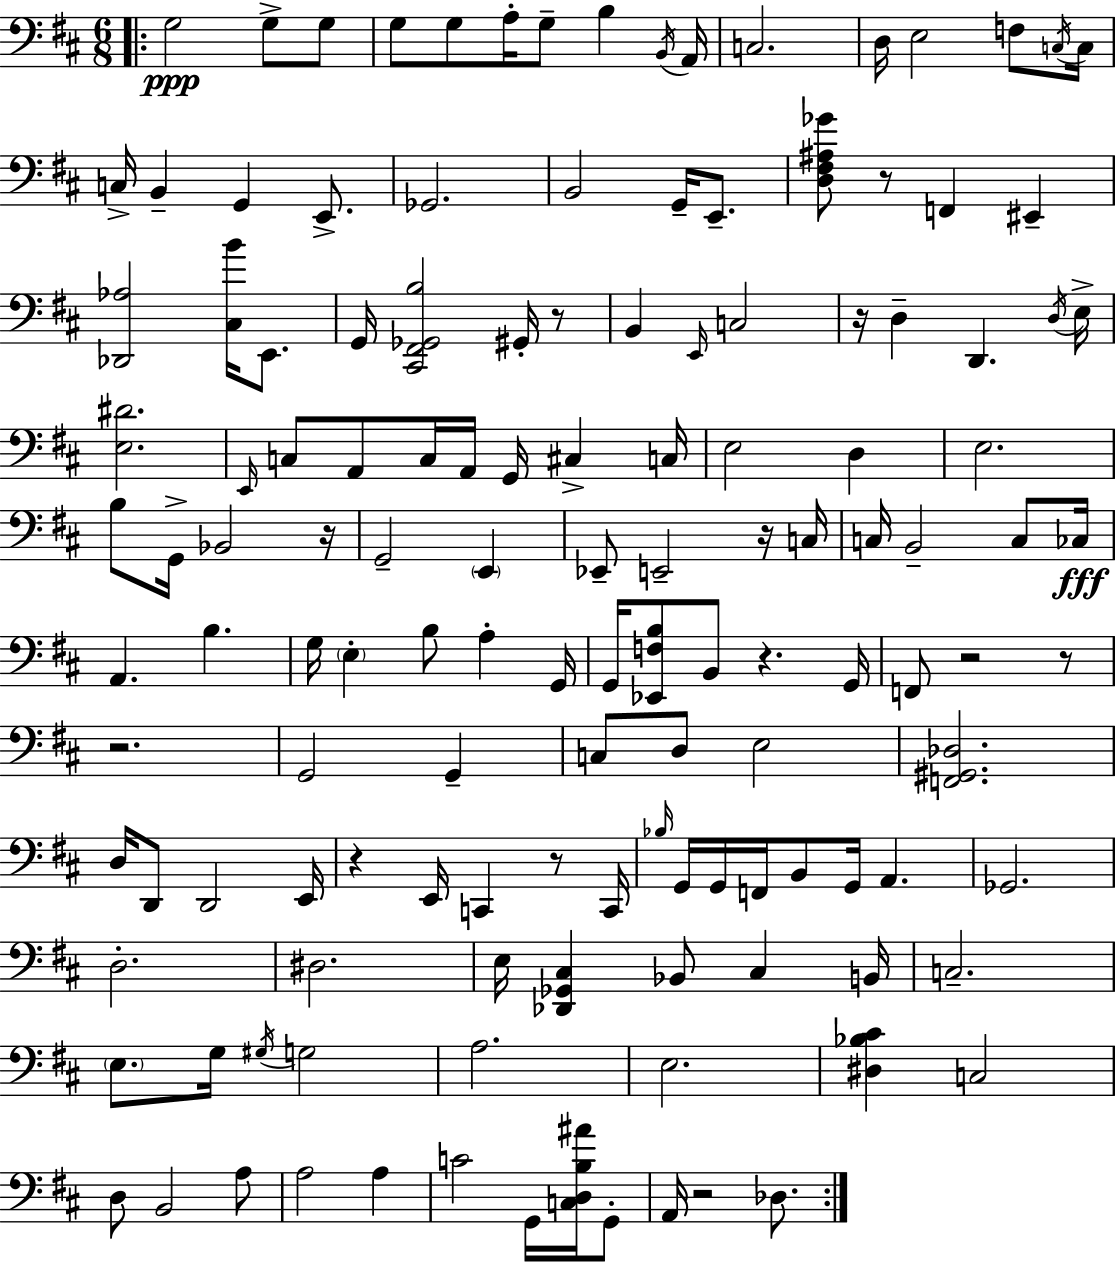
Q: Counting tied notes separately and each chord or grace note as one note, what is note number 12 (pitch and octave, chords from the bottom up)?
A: D3